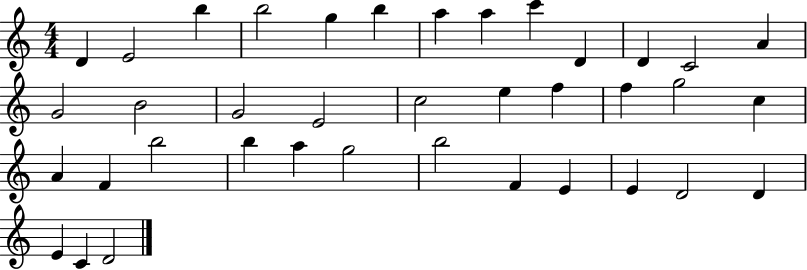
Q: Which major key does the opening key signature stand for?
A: C major